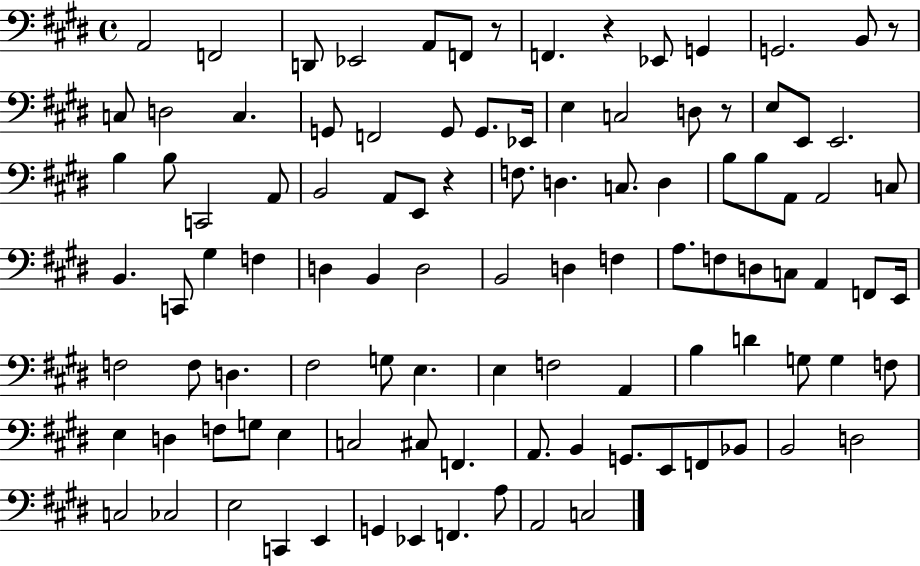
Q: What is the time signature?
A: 4/4